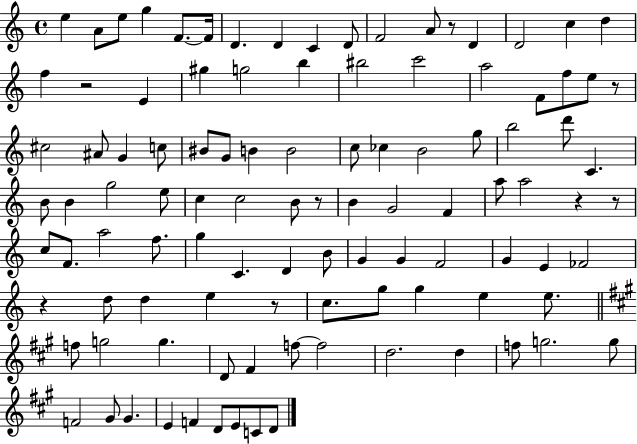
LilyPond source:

{
  \clef treble
  \time 4/4
  \defaultTimeSignature
  \key c \major
  e''4 a'8 e''8 g''4 f'8.~ f'16 | d'4. d'4 c'4 d'8 | f'2 a'8 r8 d'4 | d'2 c''4 d''4 | \break f''4 r2 e'4 | gis''4 g''2 b''4 | bis''2 c'''2 | a''2 f'8 f''8 e''8 r8 | \break cis''2 ais'8 g'4 c''8 | bis'8 g'8 b'4 b'2 | c''8 ces''4 b'2 g''8 | b''2 d'''8 c'4. | \break b'8 b'4 g''2 e''8 | c''4 c''2 b'8 r8 | b'4 g'2 f'4 | a''8 a''2 r4 r8 | \break c''8 f'8. a''2 f''8. | g''4 c'4. d'4 b'8 | g'4 g'4 f'2 | g'4 e'4 fes'2 | \break r4 d''8 d''4 e''4 r8 | c''8. g''8 g''4 e''4 e''8. | \bar "||" \break \key a \major f''8 g''2 g''4. | d'8 fis'4 f''8~ f''2 | d''2. d''4 | f''8 g''2. g''8 | \break f'2 gis'8 gis'4. | e'4 f'4 d'8 e'8 c'8 d'8 | \bar "|."
}